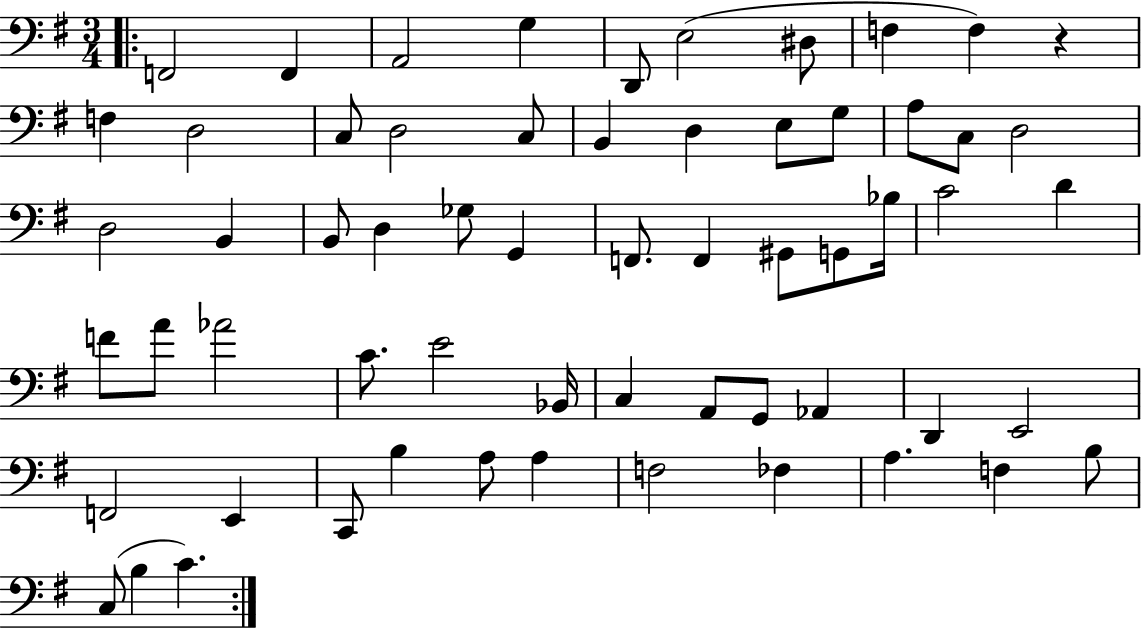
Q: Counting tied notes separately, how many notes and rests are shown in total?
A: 61